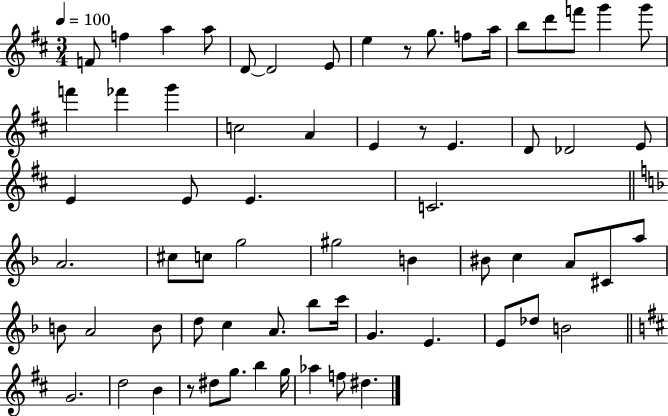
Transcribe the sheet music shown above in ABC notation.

X:1
T:
M:3/4
L:1/8
Q:1/4=100
K:D
=F =f2 a2 a | D- D4 E | e2 z g3/2 =f a/2 | b d' =f' g'2 g' |
=f'2 _f'2 g'2 | =c4 A2 | E2 z E3 | D _D4 E |
E2 E E3 | =C6 ||
K:F
A6 | ^c =c g4 | ^g4 =B2 | ^B c2 A ^C a |
=B A4 =B | d c2 A3/2 b c'/2 | G3 E3 | E _d =B4 ||
K:D
G6 | d4 B2 | z ^d g3/2 b2 g/2 | _a2 =f ^d3 |]